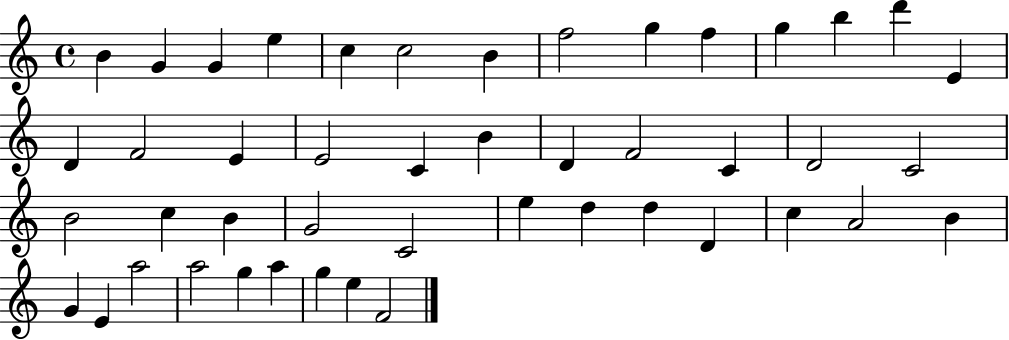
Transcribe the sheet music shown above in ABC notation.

X:1
T:
M:C
L:1/8
K:C
B2 G2 G2 e2 | c2 c4 B2 | f4 g2 f2 | g2 b2 d'2 E2 |
D2 F4 E2 | E4 C2 B2 | D2 F4 C2 | D4 C4 |
B4 c2 B2 | G4 C4 | e2 d2 d2 D2 | c2 A4 B2 |
G2 E2 a4 | a4 g2 a2 | g2 e2 F4 |]